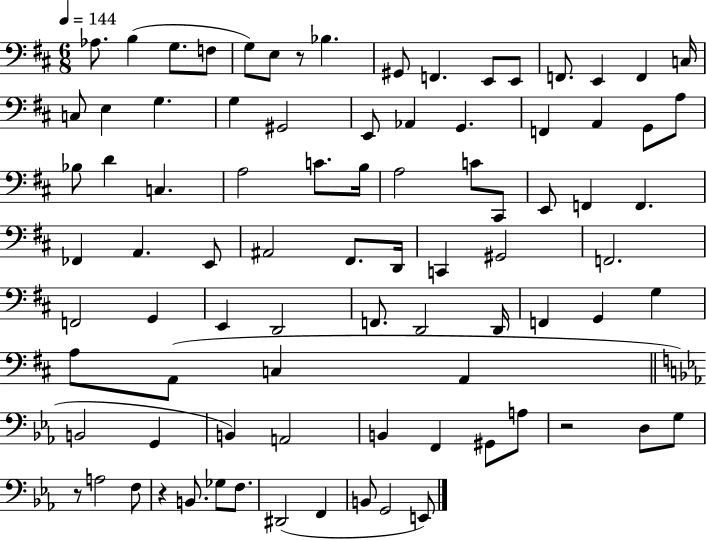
Ab3/e. B3/q G3/e. F3/e G3/e E3/e R/e Bb3/q. G#2/e F2/q. E2/e E2/e F2/e. E2/q F2/q C3/s C3/e E3/q G3/q. G3/q G#2/h E2/e Ab2/q G2/q. F2/q A2/q G2/e A3/e Bb3/e D4/q C3/q. A3/h C4/e. B3/s A3/h C4/e C#2/e E2/e F2/q F2/q. Fb2/q A2/q. E2/e A#2/h F#2/e. D2/s C2/q G#2/h F2/h. F2/h G2/q E2/q D2/h F2/e. D2/h D2/s F2/q G2/q G3/q A3/e A2/e C3/q A2/q B2/h G2/q B2/q A2/h B2/q F2/q G#2/e A3/e R/h D3/e G3/e R/e A3/h F3/e R/q B2/e. Gb3/e F3/e. D#2/h F2/q B2/e G2/h E2/e